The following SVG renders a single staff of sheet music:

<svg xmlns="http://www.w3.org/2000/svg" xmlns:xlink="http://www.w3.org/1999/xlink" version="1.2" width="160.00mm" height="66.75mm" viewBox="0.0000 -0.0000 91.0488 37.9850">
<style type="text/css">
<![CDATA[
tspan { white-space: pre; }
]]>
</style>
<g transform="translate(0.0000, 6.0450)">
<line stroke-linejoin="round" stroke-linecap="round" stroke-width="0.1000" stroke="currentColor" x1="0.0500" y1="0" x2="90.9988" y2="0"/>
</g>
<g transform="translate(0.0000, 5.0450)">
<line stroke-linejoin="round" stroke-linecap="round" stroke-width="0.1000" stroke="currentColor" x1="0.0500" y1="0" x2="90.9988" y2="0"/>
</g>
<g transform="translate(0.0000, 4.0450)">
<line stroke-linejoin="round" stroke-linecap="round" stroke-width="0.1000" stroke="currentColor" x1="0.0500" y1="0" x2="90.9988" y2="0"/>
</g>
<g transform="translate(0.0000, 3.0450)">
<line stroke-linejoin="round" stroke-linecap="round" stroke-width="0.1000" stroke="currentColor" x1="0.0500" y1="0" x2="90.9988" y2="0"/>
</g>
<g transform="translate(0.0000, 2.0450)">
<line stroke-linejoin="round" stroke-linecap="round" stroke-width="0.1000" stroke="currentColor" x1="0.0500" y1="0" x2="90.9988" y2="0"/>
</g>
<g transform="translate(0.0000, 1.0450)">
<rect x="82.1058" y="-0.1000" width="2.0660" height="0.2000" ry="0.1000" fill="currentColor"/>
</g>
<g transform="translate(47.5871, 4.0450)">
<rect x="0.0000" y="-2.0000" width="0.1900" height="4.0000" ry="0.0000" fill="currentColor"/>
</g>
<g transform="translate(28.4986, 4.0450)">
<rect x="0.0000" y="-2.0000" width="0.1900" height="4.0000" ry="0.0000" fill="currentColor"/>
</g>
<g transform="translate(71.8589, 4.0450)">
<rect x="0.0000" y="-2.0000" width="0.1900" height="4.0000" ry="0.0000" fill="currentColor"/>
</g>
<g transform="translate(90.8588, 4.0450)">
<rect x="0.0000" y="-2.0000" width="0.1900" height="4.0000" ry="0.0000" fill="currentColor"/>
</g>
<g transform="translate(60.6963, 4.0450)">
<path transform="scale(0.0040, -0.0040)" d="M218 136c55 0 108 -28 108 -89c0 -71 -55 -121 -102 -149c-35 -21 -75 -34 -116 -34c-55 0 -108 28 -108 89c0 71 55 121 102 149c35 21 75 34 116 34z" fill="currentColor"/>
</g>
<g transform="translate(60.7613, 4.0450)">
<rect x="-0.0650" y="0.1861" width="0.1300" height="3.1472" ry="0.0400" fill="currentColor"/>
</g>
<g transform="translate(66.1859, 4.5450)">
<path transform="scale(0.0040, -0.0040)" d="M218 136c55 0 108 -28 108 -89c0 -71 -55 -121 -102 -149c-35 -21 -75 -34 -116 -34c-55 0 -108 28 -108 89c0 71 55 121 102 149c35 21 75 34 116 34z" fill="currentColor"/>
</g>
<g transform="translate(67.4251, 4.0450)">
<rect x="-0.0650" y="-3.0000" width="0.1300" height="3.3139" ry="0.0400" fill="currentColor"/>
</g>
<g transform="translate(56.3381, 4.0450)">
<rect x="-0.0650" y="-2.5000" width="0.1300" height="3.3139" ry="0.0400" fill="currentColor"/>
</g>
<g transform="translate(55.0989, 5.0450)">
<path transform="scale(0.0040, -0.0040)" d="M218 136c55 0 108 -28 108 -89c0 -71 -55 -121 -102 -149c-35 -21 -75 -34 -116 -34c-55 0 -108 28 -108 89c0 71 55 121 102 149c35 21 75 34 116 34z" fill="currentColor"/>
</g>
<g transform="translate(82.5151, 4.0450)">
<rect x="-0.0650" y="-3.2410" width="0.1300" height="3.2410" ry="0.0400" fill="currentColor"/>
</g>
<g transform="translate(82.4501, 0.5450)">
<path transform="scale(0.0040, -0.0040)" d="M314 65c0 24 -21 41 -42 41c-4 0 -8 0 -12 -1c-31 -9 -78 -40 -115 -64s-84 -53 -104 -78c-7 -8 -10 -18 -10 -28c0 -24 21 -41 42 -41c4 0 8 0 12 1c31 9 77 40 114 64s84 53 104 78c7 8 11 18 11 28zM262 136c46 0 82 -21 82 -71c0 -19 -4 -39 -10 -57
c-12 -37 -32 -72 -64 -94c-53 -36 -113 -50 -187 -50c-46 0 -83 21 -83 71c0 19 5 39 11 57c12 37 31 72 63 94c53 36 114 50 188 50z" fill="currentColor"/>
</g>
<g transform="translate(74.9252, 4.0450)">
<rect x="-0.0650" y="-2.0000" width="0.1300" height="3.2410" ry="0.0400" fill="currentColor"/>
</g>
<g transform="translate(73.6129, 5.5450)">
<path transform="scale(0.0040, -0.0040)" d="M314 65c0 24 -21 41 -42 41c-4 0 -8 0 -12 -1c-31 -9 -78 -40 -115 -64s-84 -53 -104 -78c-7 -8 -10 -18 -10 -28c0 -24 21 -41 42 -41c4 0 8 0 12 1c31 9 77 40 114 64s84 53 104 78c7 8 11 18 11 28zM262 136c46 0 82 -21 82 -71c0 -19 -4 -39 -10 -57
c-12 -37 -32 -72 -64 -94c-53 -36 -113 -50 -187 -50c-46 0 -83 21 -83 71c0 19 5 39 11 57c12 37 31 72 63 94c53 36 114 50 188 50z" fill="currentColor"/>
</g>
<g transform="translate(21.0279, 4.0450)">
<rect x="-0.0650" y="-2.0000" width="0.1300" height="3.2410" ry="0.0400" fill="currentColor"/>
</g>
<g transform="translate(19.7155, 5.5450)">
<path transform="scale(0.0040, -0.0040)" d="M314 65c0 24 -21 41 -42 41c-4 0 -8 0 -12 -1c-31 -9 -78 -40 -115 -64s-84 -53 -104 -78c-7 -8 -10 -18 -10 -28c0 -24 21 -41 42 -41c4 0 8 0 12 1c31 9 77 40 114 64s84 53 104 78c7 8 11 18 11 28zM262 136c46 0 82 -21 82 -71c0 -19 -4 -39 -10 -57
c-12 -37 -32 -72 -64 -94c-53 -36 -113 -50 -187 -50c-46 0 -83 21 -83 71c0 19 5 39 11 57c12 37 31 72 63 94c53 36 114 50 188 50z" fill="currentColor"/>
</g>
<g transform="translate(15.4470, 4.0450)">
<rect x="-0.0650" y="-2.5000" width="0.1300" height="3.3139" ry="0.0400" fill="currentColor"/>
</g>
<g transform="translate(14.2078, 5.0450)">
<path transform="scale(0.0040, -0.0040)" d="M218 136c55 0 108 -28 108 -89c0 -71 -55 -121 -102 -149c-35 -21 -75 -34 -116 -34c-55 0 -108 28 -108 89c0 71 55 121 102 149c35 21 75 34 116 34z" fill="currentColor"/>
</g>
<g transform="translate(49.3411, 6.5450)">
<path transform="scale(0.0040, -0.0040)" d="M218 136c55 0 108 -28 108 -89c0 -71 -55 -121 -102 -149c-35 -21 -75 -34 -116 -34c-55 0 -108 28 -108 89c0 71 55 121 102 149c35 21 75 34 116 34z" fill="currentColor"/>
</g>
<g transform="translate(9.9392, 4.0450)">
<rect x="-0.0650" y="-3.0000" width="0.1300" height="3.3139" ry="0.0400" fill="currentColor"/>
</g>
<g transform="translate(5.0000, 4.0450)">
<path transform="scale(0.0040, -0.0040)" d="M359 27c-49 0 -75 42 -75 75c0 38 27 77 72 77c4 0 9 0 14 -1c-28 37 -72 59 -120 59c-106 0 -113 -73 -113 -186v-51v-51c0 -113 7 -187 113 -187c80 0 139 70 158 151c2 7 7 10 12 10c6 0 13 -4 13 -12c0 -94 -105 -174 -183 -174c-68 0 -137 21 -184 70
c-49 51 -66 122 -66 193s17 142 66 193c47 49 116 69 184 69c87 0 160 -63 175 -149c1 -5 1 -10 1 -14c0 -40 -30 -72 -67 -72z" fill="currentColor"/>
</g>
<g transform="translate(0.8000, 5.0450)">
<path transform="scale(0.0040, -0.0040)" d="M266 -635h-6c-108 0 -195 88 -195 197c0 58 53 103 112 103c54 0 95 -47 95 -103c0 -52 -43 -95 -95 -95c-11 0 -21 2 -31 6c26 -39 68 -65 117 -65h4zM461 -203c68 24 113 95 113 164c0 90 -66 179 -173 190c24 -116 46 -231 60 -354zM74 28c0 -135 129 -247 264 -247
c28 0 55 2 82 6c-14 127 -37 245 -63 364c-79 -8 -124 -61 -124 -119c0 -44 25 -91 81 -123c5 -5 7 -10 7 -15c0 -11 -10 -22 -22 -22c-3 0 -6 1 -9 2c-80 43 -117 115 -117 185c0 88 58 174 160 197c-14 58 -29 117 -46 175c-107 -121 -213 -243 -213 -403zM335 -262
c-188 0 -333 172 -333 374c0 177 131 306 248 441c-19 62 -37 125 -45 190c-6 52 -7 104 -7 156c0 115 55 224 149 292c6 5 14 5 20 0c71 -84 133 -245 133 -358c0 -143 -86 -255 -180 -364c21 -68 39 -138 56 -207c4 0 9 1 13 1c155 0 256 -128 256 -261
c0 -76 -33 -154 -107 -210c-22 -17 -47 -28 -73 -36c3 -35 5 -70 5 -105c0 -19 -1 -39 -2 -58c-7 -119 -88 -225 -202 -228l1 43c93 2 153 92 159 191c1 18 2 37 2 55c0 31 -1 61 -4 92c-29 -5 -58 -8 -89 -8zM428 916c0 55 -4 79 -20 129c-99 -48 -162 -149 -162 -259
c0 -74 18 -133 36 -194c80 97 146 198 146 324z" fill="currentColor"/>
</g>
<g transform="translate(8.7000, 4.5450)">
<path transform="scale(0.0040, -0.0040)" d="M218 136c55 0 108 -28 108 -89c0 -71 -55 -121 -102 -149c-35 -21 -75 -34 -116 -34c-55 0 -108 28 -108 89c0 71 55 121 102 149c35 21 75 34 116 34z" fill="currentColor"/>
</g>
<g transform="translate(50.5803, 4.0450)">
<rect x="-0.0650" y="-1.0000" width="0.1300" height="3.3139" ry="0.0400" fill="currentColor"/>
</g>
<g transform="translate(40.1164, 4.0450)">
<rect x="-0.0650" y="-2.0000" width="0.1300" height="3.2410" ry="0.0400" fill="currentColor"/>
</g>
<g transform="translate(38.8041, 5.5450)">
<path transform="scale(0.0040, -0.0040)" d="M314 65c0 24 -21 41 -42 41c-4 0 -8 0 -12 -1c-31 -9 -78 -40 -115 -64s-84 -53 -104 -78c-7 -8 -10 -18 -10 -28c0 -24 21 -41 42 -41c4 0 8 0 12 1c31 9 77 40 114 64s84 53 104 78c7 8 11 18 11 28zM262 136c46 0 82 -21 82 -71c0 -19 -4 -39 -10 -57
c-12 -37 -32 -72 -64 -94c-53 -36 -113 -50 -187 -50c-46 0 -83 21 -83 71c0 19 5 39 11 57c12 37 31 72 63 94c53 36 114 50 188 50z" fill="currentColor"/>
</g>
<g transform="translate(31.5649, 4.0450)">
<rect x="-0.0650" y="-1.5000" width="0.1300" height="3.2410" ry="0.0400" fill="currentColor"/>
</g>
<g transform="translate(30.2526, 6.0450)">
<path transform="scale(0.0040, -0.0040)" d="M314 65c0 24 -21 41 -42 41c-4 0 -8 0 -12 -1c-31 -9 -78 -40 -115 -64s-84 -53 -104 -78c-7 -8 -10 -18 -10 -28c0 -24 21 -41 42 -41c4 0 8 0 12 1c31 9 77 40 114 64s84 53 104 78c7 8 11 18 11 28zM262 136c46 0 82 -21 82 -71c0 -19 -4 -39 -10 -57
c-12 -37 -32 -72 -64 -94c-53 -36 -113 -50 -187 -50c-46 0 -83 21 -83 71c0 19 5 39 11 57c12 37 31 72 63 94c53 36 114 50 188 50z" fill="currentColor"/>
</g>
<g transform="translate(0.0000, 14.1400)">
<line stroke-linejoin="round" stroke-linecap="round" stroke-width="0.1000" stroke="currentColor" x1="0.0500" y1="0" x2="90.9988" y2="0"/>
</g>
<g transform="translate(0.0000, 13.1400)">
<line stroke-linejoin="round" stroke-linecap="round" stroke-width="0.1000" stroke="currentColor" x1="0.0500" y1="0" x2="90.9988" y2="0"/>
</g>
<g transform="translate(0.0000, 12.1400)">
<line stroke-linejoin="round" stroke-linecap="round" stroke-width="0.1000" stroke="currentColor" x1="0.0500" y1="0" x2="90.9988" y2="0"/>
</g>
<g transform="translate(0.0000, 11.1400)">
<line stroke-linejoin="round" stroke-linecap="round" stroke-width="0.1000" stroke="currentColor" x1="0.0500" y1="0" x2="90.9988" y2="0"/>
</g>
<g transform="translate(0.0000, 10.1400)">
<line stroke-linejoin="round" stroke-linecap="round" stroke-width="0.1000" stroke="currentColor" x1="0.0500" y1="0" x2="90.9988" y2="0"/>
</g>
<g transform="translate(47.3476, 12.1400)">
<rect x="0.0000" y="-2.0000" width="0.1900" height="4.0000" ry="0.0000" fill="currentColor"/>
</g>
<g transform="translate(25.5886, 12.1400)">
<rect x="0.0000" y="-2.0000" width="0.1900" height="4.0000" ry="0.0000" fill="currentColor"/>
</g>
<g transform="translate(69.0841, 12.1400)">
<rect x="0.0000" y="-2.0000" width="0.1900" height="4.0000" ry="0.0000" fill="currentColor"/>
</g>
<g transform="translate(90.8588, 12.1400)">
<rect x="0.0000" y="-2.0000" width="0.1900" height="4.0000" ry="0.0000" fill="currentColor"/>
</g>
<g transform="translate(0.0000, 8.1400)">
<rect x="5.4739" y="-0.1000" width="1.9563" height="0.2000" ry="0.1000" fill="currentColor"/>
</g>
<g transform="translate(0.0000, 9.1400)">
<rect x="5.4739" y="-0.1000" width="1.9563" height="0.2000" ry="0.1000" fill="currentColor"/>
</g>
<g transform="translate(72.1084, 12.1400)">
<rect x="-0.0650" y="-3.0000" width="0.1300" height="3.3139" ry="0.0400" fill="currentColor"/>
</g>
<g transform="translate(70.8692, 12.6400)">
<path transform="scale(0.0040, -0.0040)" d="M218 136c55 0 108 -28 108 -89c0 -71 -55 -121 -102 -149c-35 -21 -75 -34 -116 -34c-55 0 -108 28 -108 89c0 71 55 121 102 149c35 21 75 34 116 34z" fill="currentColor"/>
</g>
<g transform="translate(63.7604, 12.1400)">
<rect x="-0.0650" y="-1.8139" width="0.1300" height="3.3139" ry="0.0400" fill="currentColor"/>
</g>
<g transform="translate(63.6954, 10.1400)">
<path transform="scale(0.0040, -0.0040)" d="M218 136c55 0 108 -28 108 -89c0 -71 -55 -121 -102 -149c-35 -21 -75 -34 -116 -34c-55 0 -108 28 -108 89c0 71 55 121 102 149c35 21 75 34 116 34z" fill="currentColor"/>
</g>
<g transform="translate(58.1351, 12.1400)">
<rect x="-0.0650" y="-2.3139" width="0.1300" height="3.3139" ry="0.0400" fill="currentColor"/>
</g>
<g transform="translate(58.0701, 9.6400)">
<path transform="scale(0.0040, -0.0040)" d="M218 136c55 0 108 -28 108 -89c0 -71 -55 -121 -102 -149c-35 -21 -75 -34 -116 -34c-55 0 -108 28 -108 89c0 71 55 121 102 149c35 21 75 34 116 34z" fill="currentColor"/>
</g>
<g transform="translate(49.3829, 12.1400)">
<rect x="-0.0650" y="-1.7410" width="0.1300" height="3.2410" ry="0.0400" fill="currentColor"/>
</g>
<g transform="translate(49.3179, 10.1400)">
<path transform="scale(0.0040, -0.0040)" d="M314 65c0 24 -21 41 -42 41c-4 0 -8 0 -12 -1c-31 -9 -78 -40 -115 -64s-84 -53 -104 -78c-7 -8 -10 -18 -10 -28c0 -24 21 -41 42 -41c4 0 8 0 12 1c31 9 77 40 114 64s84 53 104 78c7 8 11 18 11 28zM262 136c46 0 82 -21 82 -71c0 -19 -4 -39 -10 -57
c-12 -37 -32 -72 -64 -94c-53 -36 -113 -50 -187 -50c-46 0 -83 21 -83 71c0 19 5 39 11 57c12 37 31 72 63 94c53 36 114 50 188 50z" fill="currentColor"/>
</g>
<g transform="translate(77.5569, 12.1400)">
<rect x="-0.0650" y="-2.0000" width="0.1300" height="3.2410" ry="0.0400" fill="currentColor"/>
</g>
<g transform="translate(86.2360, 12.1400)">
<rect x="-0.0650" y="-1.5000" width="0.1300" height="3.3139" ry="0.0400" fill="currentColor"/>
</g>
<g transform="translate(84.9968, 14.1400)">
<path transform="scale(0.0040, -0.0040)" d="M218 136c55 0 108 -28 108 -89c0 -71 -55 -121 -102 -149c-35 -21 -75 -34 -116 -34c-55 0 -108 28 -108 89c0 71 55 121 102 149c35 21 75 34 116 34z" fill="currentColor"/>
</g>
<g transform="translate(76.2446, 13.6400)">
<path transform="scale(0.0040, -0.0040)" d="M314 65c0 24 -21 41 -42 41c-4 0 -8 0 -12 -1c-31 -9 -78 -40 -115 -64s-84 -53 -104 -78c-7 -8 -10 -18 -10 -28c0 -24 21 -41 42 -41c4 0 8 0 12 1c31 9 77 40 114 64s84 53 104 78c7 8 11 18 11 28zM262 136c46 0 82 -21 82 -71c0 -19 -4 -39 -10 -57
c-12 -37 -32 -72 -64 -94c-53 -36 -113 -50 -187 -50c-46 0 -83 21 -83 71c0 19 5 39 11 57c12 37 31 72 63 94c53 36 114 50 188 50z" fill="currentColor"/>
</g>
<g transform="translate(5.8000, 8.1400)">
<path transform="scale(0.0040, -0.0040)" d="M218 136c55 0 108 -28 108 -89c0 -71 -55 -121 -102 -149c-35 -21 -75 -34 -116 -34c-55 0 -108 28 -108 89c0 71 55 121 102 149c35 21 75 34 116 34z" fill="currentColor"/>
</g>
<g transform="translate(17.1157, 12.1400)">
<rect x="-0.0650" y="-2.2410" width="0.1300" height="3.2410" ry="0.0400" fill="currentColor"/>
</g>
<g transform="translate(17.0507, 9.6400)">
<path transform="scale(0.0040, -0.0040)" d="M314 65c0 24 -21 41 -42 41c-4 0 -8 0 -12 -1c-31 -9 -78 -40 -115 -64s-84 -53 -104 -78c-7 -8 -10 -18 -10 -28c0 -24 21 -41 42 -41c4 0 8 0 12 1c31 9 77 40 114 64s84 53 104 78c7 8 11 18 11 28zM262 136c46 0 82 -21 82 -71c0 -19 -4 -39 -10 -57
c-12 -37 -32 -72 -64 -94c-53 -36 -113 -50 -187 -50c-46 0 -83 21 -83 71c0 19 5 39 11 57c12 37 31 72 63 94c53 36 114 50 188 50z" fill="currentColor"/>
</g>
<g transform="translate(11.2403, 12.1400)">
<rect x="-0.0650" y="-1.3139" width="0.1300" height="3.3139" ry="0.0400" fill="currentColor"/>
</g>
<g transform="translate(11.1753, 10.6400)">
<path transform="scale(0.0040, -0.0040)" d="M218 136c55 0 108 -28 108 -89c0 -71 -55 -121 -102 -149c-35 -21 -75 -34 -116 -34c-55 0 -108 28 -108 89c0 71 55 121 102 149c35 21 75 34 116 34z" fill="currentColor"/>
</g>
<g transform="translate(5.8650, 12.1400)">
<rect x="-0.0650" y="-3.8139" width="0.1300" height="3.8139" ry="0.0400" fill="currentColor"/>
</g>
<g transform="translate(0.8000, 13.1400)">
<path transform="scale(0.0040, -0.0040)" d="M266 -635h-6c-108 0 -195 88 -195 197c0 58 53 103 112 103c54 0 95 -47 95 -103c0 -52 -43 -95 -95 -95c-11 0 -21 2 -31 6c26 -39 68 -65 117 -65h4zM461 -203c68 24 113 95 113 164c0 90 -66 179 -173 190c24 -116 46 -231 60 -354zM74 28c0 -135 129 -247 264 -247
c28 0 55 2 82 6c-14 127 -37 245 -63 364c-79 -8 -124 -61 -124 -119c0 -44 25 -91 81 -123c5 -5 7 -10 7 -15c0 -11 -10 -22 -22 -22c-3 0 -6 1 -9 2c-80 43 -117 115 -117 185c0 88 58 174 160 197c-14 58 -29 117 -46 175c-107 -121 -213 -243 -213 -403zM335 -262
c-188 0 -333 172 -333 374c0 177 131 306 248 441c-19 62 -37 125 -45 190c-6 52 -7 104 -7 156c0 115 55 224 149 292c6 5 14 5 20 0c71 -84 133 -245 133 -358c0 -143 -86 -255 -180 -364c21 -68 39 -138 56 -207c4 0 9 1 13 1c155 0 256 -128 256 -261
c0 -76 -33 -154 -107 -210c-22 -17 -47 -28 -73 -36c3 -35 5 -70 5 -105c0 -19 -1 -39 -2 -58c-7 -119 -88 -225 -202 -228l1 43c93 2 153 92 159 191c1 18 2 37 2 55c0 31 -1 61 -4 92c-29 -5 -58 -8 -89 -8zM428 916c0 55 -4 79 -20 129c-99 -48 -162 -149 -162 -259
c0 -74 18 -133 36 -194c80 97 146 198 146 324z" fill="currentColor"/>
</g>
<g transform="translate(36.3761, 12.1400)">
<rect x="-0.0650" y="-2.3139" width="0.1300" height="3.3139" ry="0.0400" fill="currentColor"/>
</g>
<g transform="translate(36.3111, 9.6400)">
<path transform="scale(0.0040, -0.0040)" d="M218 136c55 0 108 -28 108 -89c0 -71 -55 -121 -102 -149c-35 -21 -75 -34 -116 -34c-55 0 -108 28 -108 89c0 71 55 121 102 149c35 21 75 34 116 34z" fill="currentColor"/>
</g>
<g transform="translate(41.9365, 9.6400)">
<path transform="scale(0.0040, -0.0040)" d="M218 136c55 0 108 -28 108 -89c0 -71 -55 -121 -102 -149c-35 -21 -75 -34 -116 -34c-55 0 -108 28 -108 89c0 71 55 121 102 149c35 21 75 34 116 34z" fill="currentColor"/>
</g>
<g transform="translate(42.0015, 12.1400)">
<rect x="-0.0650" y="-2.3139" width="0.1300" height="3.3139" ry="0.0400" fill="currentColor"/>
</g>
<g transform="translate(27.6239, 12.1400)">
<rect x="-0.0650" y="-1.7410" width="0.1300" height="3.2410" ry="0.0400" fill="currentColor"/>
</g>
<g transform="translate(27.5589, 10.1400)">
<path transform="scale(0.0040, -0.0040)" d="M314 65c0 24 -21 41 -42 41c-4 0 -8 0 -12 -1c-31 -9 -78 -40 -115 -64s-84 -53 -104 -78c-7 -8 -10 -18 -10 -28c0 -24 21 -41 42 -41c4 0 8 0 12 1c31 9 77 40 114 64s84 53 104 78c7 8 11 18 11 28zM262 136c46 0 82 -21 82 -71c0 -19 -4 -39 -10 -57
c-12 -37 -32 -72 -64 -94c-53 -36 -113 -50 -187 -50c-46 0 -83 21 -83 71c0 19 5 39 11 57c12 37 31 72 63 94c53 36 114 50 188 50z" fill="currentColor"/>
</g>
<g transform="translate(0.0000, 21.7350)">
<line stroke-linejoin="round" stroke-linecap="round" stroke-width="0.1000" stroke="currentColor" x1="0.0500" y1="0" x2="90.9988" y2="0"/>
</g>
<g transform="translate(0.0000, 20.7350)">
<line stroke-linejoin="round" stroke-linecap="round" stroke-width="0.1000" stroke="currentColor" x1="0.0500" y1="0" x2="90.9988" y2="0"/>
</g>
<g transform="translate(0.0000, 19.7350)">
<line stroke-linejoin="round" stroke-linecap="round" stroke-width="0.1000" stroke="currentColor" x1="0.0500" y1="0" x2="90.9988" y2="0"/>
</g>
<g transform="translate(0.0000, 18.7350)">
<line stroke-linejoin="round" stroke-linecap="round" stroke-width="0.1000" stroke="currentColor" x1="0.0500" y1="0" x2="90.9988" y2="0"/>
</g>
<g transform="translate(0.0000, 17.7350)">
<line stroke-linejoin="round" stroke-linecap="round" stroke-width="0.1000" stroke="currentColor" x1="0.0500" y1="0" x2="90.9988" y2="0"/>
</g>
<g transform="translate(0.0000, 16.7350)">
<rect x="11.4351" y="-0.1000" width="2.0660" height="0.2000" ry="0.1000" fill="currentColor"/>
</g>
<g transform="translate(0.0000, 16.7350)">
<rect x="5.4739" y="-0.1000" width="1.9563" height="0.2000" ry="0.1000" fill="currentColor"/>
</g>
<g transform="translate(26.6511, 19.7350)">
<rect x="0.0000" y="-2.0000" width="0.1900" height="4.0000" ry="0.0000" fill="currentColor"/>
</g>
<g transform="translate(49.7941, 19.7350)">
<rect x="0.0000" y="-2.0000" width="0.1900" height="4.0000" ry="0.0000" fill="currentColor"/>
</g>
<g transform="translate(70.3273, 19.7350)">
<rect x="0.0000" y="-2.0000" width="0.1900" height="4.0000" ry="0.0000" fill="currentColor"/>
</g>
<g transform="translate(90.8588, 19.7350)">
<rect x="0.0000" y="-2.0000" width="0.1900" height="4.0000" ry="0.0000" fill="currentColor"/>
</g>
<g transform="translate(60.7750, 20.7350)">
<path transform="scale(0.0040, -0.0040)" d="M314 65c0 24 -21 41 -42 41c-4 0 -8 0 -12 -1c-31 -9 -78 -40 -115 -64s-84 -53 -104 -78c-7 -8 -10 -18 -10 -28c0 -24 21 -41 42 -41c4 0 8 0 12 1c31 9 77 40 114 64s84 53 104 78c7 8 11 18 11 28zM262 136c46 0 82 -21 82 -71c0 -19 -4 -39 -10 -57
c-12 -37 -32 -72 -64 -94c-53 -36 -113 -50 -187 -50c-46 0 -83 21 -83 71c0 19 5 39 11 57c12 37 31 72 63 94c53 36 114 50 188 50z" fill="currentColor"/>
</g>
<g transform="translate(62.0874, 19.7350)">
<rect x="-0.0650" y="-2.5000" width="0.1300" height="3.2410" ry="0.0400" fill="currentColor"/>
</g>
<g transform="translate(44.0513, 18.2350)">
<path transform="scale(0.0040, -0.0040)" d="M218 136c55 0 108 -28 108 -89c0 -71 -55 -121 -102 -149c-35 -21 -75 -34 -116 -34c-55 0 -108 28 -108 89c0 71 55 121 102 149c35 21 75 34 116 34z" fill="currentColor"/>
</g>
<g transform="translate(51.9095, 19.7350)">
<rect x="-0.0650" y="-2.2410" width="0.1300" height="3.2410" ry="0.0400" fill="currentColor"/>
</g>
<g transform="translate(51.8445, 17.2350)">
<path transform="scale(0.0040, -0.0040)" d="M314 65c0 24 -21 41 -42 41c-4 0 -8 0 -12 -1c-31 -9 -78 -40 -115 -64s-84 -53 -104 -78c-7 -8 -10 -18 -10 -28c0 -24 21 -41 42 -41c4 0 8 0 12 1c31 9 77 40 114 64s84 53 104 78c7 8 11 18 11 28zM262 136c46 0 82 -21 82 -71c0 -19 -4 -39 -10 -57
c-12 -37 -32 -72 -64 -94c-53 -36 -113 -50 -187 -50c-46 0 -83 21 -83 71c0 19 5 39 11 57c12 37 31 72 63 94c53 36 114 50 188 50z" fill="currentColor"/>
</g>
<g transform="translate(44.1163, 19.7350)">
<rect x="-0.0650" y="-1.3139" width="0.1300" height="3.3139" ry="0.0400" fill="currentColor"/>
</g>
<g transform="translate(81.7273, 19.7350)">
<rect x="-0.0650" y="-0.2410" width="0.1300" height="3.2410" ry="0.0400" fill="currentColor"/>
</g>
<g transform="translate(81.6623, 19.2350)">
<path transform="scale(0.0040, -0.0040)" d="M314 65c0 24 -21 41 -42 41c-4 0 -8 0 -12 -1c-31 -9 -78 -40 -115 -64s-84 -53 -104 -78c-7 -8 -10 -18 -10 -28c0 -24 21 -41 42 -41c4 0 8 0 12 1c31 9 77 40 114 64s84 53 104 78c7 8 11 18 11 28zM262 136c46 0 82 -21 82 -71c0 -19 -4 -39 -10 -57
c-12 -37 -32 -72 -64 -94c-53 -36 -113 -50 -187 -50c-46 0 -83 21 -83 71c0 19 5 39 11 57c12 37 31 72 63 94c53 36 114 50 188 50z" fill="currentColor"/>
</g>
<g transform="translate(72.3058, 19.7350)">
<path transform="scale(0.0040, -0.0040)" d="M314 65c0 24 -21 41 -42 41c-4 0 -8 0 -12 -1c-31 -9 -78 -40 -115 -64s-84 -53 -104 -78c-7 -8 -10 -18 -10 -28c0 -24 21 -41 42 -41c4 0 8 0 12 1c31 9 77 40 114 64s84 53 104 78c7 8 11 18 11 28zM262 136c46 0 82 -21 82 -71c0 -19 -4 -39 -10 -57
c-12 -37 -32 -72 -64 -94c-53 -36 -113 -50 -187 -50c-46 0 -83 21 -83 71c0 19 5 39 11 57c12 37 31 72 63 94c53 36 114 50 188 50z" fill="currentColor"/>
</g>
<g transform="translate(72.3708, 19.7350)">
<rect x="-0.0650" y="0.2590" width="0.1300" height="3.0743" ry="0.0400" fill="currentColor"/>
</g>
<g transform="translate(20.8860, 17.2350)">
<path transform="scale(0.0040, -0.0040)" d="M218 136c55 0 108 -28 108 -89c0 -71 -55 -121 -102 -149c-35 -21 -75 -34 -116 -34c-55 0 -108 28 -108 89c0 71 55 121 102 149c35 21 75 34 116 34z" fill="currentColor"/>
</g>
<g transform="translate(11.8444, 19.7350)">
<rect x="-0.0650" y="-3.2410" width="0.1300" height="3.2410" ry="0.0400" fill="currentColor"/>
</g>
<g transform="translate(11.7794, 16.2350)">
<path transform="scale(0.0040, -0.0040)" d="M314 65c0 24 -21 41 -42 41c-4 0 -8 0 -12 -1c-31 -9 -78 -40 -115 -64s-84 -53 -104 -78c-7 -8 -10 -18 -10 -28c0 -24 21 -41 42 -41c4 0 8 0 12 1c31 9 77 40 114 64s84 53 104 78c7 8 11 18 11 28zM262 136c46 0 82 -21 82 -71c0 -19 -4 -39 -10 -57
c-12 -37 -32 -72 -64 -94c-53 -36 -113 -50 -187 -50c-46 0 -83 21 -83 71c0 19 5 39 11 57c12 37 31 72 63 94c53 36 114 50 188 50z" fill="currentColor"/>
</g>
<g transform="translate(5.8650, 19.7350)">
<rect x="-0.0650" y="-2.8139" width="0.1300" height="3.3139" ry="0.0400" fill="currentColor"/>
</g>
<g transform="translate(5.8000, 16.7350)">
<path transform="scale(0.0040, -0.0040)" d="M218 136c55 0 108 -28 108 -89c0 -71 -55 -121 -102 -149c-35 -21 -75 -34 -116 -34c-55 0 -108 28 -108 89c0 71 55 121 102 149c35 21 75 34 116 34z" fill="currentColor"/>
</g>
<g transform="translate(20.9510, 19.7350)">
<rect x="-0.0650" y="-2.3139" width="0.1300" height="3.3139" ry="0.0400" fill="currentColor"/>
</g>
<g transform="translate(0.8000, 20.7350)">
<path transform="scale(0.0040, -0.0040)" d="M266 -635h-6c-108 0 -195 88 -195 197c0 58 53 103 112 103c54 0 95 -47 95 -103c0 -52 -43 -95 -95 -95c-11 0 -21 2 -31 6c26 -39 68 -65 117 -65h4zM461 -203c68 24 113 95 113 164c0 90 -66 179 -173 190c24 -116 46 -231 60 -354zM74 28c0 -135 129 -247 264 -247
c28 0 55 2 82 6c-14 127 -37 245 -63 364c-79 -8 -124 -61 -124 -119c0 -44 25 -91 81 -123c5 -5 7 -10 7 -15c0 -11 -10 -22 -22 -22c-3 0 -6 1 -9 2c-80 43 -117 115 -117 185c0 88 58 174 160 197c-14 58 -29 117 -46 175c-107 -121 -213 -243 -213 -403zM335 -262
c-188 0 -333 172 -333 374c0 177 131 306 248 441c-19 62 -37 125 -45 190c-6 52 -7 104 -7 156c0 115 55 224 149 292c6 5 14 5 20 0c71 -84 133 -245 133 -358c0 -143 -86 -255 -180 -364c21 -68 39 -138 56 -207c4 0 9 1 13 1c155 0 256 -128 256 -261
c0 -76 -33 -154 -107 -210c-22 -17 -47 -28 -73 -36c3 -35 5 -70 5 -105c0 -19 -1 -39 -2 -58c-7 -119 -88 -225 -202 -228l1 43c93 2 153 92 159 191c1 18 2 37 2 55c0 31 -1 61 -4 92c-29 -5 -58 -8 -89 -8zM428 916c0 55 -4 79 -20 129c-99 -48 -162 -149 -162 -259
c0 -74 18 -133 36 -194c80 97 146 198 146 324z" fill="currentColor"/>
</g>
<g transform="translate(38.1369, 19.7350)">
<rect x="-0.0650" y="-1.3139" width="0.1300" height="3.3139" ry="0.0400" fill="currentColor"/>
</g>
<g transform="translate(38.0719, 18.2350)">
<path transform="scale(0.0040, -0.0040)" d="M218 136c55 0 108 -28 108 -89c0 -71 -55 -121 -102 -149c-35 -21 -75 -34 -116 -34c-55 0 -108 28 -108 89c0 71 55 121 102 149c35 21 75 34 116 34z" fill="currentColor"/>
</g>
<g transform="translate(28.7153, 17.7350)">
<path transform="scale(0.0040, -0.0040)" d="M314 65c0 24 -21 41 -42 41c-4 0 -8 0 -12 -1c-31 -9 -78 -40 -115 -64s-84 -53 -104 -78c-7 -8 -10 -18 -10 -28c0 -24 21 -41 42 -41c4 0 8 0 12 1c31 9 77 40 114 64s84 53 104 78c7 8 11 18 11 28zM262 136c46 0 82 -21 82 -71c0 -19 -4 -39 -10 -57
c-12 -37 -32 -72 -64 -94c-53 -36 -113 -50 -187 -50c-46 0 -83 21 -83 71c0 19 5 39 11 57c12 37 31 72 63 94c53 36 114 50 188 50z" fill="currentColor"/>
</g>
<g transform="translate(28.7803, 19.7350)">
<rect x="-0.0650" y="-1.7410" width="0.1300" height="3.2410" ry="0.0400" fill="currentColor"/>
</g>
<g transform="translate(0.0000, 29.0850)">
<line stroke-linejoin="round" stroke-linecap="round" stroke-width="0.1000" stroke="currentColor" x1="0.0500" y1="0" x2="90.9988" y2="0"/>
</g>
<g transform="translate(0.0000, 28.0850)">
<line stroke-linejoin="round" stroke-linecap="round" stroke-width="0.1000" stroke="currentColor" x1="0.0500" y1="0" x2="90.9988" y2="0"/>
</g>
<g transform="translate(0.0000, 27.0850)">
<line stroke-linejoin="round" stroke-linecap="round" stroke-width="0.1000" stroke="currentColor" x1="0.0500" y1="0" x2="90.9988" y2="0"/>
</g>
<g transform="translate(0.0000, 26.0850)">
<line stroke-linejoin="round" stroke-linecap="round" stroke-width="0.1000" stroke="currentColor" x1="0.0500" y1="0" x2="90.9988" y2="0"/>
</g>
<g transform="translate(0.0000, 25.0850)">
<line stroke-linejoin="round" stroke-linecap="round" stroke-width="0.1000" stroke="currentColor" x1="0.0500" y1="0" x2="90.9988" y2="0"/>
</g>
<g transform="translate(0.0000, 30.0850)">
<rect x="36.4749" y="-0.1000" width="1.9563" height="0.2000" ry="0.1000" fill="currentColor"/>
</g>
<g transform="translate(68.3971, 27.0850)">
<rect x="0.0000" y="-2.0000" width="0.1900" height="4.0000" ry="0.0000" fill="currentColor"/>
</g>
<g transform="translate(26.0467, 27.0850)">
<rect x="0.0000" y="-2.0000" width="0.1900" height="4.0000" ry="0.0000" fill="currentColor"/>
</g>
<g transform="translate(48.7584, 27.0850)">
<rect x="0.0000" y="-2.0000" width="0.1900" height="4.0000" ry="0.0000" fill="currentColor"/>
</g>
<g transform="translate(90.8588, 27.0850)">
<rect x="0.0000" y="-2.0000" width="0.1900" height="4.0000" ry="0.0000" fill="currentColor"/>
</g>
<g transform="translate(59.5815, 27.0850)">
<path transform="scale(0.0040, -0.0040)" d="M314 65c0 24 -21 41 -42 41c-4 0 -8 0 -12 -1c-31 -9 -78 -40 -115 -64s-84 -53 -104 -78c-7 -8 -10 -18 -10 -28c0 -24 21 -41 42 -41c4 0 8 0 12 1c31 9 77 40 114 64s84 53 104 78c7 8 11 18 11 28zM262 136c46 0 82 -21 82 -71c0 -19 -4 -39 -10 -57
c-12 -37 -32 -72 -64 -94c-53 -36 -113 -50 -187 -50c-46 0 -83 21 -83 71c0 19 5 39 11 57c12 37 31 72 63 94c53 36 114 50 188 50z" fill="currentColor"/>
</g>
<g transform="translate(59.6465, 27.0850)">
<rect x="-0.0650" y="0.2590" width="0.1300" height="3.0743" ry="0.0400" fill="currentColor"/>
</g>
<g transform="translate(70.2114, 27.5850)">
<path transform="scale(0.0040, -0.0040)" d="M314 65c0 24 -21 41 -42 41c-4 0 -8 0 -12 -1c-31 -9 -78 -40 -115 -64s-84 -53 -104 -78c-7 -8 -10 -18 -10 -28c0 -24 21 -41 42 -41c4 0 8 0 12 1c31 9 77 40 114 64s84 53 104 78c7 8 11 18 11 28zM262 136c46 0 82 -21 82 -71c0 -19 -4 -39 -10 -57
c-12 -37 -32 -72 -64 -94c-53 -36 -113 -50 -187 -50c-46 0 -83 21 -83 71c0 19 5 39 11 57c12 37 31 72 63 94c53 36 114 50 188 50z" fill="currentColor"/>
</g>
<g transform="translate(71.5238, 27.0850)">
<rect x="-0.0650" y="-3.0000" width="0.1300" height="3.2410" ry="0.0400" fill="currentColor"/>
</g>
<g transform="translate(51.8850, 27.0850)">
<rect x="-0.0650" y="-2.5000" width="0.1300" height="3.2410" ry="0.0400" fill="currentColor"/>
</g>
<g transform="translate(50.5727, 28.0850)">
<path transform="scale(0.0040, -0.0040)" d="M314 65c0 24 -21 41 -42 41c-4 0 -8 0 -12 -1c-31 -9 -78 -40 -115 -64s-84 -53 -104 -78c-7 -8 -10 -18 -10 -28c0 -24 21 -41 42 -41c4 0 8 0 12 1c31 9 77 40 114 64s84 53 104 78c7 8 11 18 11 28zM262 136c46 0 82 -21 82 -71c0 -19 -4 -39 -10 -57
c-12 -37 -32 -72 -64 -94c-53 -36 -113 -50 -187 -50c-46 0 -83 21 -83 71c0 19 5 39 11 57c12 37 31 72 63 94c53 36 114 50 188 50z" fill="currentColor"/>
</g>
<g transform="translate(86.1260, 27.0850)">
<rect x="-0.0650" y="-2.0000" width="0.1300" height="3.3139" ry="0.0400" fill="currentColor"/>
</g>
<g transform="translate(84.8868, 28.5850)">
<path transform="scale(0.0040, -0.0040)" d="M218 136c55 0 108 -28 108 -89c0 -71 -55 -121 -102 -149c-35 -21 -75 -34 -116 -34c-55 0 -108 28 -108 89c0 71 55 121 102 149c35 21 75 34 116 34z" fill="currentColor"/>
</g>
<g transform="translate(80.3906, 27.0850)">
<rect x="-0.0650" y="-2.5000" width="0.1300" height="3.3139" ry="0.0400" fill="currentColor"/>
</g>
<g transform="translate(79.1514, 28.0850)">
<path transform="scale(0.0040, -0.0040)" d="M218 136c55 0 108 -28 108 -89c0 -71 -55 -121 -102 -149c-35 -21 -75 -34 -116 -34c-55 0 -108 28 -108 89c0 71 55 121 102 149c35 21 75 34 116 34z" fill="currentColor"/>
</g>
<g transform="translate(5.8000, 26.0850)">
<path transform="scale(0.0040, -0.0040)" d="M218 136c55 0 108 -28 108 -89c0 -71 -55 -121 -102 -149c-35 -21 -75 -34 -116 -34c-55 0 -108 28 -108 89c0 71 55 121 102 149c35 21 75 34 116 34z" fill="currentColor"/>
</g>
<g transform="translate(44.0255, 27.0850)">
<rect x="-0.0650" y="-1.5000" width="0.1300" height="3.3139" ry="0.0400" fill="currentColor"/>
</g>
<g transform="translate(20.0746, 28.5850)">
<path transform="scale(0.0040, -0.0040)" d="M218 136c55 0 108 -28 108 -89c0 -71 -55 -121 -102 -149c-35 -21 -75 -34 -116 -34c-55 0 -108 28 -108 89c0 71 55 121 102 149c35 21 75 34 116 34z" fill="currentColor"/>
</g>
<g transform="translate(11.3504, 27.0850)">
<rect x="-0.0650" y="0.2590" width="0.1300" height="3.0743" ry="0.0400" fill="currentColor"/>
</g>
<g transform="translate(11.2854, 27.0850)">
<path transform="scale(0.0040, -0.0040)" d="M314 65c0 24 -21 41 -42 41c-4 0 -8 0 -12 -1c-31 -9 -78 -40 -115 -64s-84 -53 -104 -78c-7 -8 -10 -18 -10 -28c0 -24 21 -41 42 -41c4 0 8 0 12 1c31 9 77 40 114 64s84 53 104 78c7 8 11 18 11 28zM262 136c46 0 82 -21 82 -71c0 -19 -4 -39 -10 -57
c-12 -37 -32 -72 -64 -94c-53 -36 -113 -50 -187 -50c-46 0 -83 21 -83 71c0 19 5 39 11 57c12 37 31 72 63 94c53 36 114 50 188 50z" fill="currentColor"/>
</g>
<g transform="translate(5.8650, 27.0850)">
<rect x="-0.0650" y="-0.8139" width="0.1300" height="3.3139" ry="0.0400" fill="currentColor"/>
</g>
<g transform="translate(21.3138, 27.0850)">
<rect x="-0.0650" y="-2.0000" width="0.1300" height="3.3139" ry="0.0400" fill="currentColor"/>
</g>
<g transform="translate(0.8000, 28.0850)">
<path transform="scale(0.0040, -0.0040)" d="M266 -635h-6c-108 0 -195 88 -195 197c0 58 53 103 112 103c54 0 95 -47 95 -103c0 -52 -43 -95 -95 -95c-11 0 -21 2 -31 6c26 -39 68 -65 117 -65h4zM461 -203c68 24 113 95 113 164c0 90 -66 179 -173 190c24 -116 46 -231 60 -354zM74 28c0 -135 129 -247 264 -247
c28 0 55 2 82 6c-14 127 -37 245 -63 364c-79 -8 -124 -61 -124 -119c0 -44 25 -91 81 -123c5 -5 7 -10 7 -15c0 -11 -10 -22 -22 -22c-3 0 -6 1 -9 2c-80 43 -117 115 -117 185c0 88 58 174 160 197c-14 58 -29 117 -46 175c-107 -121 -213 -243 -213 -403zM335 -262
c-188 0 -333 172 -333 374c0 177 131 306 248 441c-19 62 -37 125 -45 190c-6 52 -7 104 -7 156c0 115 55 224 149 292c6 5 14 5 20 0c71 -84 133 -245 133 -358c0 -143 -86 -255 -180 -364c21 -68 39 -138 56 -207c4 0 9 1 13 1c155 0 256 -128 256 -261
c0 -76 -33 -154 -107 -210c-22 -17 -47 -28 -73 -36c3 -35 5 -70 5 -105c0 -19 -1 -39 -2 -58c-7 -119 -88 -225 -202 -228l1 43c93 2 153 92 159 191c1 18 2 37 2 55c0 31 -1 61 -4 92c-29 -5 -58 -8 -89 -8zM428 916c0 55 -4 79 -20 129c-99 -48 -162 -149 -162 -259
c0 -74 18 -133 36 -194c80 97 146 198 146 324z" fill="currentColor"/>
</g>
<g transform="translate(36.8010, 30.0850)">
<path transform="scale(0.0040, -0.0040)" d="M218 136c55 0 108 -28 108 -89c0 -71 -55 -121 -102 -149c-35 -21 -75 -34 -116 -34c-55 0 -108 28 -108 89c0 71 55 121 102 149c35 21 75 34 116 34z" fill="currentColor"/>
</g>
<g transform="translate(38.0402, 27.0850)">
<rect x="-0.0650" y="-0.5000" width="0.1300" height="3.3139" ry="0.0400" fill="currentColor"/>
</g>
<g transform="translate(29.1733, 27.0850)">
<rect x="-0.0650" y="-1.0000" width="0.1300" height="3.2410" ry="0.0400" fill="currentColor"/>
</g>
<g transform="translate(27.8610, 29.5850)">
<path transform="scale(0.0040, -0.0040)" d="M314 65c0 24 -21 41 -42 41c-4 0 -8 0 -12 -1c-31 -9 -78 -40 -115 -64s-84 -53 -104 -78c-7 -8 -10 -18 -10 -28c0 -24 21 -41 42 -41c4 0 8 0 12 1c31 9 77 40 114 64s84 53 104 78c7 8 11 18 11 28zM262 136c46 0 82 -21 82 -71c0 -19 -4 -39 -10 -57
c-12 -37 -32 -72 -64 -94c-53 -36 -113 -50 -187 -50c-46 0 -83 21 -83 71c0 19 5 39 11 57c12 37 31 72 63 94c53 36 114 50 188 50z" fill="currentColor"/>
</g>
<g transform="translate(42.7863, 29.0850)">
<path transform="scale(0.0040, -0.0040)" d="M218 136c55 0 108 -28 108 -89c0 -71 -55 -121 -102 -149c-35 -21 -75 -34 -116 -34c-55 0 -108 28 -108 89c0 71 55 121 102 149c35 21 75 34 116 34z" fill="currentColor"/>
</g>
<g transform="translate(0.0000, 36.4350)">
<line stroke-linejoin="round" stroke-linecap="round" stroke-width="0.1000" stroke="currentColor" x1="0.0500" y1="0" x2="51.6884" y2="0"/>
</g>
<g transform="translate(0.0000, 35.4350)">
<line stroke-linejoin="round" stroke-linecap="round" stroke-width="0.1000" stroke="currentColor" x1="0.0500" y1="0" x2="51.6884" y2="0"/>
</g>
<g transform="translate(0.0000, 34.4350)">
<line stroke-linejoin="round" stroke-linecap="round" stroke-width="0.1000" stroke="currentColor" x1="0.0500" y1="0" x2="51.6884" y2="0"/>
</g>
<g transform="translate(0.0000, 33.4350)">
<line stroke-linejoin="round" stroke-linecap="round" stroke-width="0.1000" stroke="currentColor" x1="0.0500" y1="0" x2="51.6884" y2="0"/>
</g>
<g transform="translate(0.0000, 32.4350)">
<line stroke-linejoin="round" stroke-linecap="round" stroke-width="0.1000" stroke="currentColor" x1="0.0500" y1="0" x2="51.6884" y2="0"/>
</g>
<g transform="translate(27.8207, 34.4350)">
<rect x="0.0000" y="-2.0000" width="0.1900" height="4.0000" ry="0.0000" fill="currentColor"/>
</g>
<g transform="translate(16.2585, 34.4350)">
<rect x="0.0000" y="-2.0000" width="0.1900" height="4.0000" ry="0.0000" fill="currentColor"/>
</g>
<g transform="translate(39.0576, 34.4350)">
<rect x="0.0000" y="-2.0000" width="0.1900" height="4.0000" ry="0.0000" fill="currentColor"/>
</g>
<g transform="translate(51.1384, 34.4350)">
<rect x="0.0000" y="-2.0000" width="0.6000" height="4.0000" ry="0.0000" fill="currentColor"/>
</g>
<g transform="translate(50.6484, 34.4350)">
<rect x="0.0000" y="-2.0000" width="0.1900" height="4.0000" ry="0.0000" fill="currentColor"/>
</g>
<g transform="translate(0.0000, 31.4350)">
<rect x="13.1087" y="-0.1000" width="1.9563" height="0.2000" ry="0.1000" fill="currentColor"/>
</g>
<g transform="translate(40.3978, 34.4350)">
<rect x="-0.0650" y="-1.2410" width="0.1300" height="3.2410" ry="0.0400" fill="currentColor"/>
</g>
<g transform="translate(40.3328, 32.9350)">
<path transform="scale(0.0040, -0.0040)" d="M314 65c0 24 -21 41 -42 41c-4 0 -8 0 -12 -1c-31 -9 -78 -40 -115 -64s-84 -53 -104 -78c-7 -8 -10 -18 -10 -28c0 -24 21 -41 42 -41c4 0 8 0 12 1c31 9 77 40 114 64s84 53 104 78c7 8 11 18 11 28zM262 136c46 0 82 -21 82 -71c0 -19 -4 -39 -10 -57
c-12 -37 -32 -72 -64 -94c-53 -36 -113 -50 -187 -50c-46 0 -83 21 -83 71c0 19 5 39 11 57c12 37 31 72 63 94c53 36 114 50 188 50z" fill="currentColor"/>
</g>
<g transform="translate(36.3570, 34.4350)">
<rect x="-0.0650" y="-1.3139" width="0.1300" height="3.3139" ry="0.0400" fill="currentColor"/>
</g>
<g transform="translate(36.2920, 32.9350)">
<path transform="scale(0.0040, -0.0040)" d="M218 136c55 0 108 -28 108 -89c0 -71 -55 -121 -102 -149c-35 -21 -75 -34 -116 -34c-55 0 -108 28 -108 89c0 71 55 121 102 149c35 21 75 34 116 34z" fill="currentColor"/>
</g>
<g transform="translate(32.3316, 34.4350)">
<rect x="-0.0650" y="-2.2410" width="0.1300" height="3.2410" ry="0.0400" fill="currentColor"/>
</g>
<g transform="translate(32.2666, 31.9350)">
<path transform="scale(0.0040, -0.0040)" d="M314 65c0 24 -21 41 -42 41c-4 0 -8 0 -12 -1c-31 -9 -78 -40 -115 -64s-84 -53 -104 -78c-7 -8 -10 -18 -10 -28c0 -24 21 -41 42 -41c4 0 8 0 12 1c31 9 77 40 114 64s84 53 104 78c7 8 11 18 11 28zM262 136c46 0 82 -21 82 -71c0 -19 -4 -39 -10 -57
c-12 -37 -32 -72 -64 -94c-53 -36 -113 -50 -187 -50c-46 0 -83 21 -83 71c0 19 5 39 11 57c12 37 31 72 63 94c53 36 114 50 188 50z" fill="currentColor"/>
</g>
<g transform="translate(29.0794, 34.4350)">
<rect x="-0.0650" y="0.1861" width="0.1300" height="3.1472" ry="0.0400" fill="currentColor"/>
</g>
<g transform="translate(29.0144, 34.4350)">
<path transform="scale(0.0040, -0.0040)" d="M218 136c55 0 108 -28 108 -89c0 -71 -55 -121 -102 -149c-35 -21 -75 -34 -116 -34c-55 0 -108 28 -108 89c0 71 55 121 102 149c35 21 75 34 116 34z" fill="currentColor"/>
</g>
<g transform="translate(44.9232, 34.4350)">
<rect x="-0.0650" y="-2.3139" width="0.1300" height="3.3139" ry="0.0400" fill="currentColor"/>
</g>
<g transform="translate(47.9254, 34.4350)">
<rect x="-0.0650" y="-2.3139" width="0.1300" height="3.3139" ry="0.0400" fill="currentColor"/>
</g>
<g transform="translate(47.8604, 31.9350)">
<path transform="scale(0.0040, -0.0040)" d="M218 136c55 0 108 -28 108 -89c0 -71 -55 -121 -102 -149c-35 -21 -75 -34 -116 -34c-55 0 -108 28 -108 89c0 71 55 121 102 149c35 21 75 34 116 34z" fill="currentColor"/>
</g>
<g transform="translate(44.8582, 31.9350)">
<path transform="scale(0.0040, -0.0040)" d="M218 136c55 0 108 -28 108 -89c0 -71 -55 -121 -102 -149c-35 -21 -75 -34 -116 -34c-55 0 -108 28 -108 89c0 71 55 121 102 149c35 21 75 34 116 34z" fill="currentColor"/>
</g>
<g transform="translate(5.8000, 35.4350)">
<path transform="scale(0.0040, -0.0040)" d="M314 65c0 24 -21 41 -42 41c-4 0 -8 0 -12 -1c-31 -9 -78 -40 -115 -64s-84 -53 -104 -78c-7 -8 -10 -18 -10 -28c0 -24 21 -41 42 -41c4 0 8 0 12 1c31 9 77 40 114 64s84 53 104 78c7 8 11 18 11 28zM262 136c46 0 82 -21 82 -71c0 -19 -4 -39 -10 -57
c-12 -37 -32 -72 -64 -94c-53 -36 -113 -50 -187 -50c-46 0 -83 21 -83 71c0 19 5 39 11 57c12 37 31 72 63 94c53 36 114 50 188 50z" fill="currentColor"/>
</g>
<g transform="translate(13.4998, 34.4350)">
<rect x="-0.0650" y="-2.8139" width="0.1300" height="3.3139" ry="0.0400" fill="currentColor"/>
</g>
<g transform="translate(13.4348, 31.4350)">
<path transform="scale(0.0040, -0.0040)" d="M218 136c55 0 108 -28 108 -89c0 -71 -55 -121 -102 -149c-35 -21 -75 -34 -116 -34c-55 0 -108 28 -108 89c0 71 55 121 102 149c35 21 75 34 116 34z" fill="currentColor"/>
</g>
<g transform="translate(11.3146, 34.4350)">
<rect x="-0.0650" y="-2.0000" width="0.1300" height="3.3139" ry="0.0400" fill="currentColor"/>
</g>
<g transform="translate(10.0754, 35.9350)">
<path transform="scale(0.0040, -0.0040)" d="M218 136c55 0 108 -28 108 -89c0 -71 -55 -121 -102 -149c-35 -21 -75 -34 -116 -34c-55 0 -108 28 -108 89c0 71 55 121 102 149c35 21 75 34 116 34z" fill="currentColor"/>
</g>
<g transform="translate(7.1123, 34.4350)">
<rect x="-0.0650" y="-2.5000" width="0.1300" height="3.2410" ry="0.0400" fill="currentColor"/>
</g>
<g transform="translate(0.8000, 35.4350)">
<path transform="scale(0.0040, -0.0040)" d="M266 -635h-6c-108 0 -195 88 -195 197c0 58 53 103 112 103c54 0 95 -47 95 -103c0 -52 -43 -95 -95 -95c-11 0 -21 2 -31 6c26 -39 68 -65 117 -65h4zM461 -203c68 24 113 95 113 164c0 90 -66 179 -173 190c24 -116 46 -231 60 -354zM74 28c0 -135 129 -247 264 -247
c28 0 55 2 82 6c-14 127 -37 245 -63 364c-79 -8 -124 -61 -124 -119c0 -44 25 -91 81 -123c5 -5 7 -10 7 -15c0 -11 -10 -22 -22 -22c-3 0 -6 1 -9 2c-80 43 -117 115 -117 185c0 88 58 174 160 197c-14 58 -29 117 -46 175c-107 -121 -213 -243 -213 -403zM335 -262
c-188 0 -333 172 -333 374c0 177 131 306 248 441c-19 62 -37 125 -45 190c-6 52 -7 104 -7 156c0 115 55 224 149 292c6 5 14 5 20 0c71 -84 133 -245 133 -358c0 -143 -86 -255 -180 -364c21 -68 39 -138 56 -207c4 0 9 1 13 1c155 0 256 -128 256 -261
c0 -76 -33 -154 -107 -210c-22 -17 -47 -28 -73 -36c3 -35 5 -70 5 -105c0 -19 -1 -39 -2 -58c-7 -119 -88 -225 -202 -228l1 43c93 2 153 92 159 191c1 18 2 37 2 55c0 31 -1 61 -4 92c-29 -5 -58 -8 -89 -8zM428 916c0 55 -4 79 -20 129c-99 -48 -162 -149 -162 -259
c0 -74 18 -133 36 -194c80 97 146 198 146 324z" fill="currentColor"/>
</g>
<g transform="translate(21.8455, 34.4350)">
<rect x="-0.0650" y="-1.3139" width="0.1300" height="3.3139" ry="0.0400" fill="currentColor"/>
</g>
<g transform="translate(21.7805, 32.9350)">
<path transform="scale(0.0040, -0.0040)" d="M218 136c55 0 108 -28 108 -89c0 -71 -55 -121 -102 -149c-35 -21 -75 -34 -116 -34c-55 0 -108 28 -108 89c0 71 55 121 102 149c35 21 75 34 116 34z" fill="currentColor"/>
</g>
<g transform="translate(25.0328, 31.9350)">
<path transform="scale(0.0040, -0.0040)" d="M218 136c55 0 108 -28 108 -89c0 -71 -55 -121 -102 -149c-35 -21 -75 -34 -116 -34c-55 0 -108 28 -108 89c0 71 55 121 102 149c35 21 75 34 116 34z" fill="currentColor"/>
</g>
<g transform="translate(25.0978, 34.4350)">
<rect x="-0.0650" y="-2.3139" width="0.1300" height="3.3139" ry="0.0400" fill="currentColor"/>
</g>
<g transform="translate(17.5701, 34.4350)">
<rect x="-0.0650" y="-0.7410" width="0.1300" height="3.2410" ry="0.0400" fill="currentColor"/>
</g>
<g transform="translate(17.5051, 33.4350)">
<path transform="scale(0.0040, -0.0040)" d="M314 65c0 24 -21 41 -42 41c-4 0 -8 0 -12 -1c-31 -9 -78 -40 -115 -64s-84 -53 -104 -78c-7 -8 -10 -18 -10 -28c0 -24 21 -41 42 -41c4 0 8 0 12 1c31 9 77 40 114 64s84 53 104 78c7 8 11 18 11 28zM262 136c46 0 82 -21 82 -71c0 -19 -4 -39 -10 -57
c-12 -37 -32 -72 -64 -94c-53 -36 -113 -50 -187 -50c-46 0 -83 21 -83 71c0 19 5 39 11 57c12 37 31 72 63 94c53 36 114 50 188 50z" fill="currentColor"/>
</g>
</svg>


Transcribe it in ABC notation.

X:1
T:
M:C
L:1/8
K:C
A2 G2 F4 | E4 F4 | D2 G2 B2 A2 | F4 b4 |
c'2 e2 g4 | f4 g2 g2 | f4 g2 f2 | A2 F4 E2 |
a2 b4 g2 | f4 e2 e2 | g4 G4 | B4 c4 |
d2 B4 F2 | D4 C2 E2 | G4 B4 | A4 G2 F2 |
G4 F2 a2 | d4 e2 g2 | B2 g4 e2 | e4 g2 g2 |]